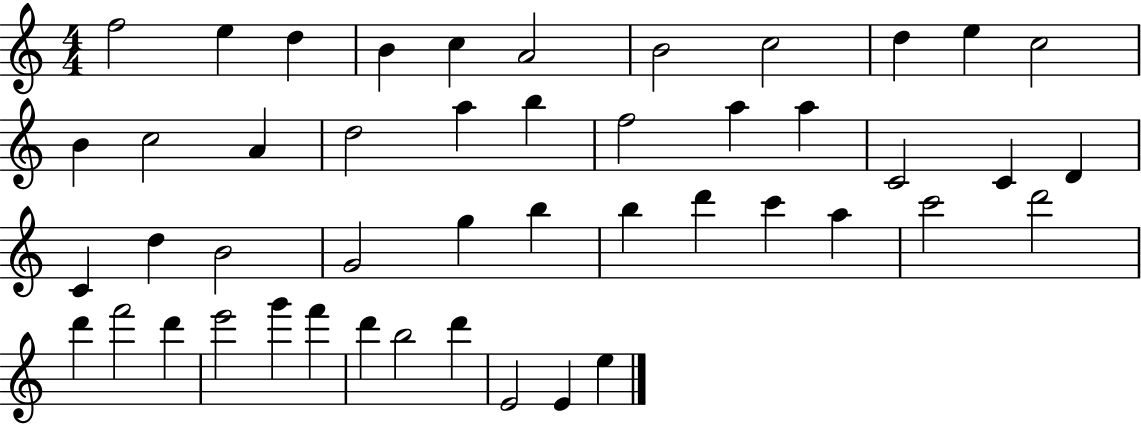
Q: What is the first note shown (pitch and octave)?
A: F5